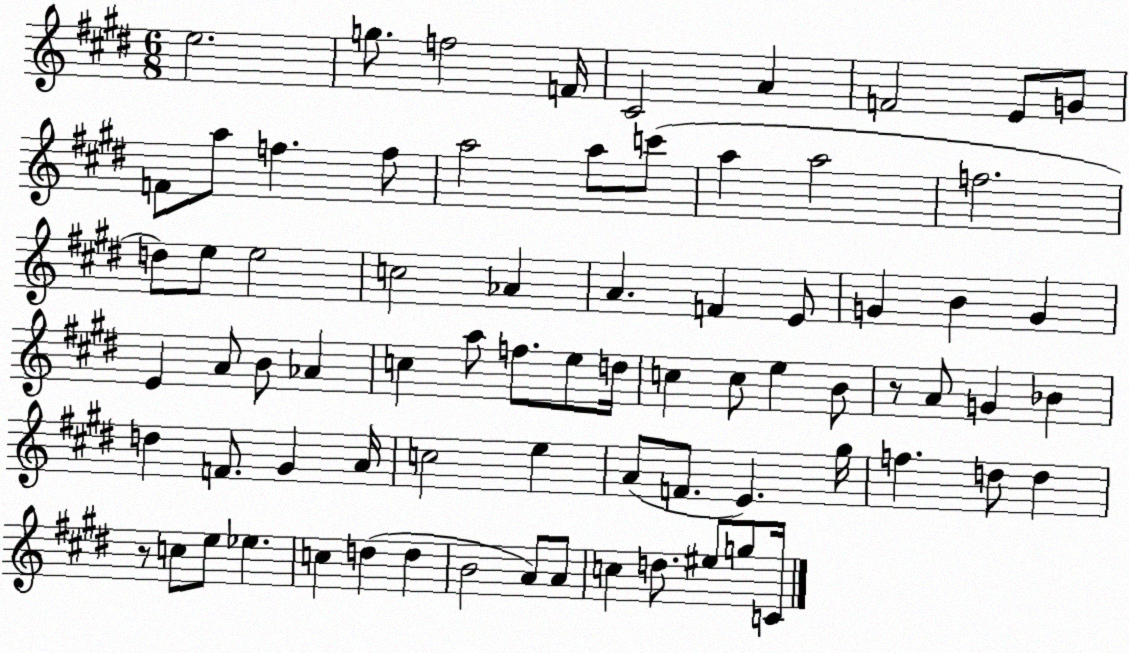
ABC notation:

X:1
T:
M:6/8
L:1/8
K:E
e6 | =g3/2 =f4 =F/2 | C4 A2 | =F4 E =G |
=F a =f3 =f | a4 a (=c' | a2 a4 | =f6 |
=d) e e4 | =c4 _A2 | A3 =F2 E | =G2 B2 =G2 |
E2 A B _A2 | =c2 a =f3/2 e =d/2 | =c2 =c e2 B | z A =G2 _B2 |
=d2 =F3/2 G2 A/2 | =c4 e2 | (A =F3/2 E3) g/2 | =f3 =d =d2 |
z =c e _e3 | =c2 (=d2 =d2 | B4 A) A | =c2 =d3/2 ^e =g =C/2 |]